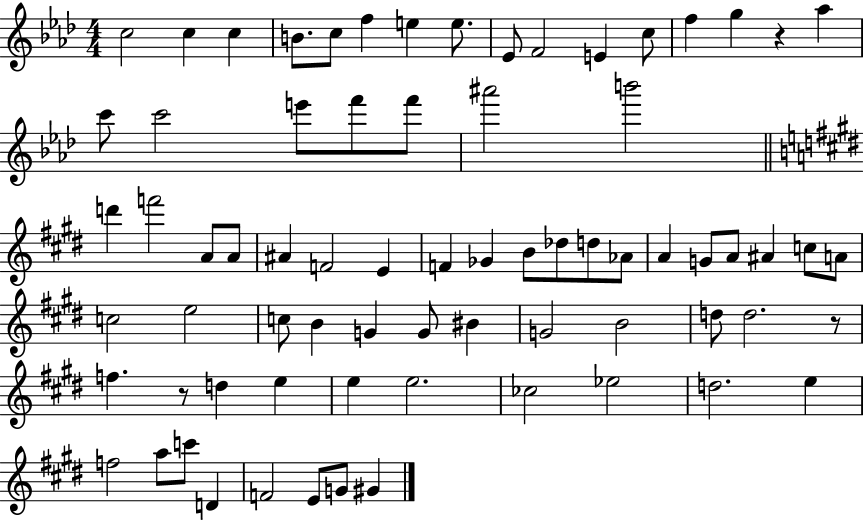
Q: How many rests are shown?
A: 3